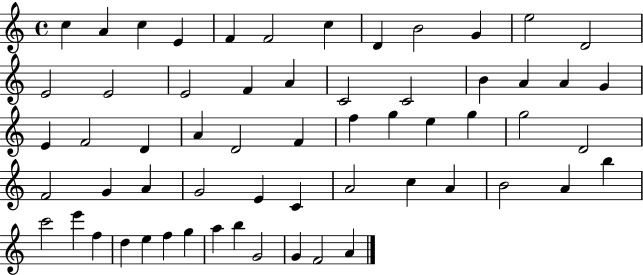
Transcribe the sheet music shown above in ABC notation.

X:1
T:
M:C
L:1/8
K:C
c2 A2 c2 E2 | F2 F4 c2 | D2 B4 G2 | e4 D4 |
E4 E4 | E4 F2 A2 | C4 C4 | B2 A2 A2 G2 |
E2 F4 D2 | A2 D4 F2 | f2 g2 e2 g2 | g4 D4 |
F4 G2 A2 | G4 E2 C2 | A4 c2 A2 | B4 A2 b2 |
c'4 e'2 f2 | d2 e2 f2 g2 | a2 b2 G4 | G2 F4 A2 |]